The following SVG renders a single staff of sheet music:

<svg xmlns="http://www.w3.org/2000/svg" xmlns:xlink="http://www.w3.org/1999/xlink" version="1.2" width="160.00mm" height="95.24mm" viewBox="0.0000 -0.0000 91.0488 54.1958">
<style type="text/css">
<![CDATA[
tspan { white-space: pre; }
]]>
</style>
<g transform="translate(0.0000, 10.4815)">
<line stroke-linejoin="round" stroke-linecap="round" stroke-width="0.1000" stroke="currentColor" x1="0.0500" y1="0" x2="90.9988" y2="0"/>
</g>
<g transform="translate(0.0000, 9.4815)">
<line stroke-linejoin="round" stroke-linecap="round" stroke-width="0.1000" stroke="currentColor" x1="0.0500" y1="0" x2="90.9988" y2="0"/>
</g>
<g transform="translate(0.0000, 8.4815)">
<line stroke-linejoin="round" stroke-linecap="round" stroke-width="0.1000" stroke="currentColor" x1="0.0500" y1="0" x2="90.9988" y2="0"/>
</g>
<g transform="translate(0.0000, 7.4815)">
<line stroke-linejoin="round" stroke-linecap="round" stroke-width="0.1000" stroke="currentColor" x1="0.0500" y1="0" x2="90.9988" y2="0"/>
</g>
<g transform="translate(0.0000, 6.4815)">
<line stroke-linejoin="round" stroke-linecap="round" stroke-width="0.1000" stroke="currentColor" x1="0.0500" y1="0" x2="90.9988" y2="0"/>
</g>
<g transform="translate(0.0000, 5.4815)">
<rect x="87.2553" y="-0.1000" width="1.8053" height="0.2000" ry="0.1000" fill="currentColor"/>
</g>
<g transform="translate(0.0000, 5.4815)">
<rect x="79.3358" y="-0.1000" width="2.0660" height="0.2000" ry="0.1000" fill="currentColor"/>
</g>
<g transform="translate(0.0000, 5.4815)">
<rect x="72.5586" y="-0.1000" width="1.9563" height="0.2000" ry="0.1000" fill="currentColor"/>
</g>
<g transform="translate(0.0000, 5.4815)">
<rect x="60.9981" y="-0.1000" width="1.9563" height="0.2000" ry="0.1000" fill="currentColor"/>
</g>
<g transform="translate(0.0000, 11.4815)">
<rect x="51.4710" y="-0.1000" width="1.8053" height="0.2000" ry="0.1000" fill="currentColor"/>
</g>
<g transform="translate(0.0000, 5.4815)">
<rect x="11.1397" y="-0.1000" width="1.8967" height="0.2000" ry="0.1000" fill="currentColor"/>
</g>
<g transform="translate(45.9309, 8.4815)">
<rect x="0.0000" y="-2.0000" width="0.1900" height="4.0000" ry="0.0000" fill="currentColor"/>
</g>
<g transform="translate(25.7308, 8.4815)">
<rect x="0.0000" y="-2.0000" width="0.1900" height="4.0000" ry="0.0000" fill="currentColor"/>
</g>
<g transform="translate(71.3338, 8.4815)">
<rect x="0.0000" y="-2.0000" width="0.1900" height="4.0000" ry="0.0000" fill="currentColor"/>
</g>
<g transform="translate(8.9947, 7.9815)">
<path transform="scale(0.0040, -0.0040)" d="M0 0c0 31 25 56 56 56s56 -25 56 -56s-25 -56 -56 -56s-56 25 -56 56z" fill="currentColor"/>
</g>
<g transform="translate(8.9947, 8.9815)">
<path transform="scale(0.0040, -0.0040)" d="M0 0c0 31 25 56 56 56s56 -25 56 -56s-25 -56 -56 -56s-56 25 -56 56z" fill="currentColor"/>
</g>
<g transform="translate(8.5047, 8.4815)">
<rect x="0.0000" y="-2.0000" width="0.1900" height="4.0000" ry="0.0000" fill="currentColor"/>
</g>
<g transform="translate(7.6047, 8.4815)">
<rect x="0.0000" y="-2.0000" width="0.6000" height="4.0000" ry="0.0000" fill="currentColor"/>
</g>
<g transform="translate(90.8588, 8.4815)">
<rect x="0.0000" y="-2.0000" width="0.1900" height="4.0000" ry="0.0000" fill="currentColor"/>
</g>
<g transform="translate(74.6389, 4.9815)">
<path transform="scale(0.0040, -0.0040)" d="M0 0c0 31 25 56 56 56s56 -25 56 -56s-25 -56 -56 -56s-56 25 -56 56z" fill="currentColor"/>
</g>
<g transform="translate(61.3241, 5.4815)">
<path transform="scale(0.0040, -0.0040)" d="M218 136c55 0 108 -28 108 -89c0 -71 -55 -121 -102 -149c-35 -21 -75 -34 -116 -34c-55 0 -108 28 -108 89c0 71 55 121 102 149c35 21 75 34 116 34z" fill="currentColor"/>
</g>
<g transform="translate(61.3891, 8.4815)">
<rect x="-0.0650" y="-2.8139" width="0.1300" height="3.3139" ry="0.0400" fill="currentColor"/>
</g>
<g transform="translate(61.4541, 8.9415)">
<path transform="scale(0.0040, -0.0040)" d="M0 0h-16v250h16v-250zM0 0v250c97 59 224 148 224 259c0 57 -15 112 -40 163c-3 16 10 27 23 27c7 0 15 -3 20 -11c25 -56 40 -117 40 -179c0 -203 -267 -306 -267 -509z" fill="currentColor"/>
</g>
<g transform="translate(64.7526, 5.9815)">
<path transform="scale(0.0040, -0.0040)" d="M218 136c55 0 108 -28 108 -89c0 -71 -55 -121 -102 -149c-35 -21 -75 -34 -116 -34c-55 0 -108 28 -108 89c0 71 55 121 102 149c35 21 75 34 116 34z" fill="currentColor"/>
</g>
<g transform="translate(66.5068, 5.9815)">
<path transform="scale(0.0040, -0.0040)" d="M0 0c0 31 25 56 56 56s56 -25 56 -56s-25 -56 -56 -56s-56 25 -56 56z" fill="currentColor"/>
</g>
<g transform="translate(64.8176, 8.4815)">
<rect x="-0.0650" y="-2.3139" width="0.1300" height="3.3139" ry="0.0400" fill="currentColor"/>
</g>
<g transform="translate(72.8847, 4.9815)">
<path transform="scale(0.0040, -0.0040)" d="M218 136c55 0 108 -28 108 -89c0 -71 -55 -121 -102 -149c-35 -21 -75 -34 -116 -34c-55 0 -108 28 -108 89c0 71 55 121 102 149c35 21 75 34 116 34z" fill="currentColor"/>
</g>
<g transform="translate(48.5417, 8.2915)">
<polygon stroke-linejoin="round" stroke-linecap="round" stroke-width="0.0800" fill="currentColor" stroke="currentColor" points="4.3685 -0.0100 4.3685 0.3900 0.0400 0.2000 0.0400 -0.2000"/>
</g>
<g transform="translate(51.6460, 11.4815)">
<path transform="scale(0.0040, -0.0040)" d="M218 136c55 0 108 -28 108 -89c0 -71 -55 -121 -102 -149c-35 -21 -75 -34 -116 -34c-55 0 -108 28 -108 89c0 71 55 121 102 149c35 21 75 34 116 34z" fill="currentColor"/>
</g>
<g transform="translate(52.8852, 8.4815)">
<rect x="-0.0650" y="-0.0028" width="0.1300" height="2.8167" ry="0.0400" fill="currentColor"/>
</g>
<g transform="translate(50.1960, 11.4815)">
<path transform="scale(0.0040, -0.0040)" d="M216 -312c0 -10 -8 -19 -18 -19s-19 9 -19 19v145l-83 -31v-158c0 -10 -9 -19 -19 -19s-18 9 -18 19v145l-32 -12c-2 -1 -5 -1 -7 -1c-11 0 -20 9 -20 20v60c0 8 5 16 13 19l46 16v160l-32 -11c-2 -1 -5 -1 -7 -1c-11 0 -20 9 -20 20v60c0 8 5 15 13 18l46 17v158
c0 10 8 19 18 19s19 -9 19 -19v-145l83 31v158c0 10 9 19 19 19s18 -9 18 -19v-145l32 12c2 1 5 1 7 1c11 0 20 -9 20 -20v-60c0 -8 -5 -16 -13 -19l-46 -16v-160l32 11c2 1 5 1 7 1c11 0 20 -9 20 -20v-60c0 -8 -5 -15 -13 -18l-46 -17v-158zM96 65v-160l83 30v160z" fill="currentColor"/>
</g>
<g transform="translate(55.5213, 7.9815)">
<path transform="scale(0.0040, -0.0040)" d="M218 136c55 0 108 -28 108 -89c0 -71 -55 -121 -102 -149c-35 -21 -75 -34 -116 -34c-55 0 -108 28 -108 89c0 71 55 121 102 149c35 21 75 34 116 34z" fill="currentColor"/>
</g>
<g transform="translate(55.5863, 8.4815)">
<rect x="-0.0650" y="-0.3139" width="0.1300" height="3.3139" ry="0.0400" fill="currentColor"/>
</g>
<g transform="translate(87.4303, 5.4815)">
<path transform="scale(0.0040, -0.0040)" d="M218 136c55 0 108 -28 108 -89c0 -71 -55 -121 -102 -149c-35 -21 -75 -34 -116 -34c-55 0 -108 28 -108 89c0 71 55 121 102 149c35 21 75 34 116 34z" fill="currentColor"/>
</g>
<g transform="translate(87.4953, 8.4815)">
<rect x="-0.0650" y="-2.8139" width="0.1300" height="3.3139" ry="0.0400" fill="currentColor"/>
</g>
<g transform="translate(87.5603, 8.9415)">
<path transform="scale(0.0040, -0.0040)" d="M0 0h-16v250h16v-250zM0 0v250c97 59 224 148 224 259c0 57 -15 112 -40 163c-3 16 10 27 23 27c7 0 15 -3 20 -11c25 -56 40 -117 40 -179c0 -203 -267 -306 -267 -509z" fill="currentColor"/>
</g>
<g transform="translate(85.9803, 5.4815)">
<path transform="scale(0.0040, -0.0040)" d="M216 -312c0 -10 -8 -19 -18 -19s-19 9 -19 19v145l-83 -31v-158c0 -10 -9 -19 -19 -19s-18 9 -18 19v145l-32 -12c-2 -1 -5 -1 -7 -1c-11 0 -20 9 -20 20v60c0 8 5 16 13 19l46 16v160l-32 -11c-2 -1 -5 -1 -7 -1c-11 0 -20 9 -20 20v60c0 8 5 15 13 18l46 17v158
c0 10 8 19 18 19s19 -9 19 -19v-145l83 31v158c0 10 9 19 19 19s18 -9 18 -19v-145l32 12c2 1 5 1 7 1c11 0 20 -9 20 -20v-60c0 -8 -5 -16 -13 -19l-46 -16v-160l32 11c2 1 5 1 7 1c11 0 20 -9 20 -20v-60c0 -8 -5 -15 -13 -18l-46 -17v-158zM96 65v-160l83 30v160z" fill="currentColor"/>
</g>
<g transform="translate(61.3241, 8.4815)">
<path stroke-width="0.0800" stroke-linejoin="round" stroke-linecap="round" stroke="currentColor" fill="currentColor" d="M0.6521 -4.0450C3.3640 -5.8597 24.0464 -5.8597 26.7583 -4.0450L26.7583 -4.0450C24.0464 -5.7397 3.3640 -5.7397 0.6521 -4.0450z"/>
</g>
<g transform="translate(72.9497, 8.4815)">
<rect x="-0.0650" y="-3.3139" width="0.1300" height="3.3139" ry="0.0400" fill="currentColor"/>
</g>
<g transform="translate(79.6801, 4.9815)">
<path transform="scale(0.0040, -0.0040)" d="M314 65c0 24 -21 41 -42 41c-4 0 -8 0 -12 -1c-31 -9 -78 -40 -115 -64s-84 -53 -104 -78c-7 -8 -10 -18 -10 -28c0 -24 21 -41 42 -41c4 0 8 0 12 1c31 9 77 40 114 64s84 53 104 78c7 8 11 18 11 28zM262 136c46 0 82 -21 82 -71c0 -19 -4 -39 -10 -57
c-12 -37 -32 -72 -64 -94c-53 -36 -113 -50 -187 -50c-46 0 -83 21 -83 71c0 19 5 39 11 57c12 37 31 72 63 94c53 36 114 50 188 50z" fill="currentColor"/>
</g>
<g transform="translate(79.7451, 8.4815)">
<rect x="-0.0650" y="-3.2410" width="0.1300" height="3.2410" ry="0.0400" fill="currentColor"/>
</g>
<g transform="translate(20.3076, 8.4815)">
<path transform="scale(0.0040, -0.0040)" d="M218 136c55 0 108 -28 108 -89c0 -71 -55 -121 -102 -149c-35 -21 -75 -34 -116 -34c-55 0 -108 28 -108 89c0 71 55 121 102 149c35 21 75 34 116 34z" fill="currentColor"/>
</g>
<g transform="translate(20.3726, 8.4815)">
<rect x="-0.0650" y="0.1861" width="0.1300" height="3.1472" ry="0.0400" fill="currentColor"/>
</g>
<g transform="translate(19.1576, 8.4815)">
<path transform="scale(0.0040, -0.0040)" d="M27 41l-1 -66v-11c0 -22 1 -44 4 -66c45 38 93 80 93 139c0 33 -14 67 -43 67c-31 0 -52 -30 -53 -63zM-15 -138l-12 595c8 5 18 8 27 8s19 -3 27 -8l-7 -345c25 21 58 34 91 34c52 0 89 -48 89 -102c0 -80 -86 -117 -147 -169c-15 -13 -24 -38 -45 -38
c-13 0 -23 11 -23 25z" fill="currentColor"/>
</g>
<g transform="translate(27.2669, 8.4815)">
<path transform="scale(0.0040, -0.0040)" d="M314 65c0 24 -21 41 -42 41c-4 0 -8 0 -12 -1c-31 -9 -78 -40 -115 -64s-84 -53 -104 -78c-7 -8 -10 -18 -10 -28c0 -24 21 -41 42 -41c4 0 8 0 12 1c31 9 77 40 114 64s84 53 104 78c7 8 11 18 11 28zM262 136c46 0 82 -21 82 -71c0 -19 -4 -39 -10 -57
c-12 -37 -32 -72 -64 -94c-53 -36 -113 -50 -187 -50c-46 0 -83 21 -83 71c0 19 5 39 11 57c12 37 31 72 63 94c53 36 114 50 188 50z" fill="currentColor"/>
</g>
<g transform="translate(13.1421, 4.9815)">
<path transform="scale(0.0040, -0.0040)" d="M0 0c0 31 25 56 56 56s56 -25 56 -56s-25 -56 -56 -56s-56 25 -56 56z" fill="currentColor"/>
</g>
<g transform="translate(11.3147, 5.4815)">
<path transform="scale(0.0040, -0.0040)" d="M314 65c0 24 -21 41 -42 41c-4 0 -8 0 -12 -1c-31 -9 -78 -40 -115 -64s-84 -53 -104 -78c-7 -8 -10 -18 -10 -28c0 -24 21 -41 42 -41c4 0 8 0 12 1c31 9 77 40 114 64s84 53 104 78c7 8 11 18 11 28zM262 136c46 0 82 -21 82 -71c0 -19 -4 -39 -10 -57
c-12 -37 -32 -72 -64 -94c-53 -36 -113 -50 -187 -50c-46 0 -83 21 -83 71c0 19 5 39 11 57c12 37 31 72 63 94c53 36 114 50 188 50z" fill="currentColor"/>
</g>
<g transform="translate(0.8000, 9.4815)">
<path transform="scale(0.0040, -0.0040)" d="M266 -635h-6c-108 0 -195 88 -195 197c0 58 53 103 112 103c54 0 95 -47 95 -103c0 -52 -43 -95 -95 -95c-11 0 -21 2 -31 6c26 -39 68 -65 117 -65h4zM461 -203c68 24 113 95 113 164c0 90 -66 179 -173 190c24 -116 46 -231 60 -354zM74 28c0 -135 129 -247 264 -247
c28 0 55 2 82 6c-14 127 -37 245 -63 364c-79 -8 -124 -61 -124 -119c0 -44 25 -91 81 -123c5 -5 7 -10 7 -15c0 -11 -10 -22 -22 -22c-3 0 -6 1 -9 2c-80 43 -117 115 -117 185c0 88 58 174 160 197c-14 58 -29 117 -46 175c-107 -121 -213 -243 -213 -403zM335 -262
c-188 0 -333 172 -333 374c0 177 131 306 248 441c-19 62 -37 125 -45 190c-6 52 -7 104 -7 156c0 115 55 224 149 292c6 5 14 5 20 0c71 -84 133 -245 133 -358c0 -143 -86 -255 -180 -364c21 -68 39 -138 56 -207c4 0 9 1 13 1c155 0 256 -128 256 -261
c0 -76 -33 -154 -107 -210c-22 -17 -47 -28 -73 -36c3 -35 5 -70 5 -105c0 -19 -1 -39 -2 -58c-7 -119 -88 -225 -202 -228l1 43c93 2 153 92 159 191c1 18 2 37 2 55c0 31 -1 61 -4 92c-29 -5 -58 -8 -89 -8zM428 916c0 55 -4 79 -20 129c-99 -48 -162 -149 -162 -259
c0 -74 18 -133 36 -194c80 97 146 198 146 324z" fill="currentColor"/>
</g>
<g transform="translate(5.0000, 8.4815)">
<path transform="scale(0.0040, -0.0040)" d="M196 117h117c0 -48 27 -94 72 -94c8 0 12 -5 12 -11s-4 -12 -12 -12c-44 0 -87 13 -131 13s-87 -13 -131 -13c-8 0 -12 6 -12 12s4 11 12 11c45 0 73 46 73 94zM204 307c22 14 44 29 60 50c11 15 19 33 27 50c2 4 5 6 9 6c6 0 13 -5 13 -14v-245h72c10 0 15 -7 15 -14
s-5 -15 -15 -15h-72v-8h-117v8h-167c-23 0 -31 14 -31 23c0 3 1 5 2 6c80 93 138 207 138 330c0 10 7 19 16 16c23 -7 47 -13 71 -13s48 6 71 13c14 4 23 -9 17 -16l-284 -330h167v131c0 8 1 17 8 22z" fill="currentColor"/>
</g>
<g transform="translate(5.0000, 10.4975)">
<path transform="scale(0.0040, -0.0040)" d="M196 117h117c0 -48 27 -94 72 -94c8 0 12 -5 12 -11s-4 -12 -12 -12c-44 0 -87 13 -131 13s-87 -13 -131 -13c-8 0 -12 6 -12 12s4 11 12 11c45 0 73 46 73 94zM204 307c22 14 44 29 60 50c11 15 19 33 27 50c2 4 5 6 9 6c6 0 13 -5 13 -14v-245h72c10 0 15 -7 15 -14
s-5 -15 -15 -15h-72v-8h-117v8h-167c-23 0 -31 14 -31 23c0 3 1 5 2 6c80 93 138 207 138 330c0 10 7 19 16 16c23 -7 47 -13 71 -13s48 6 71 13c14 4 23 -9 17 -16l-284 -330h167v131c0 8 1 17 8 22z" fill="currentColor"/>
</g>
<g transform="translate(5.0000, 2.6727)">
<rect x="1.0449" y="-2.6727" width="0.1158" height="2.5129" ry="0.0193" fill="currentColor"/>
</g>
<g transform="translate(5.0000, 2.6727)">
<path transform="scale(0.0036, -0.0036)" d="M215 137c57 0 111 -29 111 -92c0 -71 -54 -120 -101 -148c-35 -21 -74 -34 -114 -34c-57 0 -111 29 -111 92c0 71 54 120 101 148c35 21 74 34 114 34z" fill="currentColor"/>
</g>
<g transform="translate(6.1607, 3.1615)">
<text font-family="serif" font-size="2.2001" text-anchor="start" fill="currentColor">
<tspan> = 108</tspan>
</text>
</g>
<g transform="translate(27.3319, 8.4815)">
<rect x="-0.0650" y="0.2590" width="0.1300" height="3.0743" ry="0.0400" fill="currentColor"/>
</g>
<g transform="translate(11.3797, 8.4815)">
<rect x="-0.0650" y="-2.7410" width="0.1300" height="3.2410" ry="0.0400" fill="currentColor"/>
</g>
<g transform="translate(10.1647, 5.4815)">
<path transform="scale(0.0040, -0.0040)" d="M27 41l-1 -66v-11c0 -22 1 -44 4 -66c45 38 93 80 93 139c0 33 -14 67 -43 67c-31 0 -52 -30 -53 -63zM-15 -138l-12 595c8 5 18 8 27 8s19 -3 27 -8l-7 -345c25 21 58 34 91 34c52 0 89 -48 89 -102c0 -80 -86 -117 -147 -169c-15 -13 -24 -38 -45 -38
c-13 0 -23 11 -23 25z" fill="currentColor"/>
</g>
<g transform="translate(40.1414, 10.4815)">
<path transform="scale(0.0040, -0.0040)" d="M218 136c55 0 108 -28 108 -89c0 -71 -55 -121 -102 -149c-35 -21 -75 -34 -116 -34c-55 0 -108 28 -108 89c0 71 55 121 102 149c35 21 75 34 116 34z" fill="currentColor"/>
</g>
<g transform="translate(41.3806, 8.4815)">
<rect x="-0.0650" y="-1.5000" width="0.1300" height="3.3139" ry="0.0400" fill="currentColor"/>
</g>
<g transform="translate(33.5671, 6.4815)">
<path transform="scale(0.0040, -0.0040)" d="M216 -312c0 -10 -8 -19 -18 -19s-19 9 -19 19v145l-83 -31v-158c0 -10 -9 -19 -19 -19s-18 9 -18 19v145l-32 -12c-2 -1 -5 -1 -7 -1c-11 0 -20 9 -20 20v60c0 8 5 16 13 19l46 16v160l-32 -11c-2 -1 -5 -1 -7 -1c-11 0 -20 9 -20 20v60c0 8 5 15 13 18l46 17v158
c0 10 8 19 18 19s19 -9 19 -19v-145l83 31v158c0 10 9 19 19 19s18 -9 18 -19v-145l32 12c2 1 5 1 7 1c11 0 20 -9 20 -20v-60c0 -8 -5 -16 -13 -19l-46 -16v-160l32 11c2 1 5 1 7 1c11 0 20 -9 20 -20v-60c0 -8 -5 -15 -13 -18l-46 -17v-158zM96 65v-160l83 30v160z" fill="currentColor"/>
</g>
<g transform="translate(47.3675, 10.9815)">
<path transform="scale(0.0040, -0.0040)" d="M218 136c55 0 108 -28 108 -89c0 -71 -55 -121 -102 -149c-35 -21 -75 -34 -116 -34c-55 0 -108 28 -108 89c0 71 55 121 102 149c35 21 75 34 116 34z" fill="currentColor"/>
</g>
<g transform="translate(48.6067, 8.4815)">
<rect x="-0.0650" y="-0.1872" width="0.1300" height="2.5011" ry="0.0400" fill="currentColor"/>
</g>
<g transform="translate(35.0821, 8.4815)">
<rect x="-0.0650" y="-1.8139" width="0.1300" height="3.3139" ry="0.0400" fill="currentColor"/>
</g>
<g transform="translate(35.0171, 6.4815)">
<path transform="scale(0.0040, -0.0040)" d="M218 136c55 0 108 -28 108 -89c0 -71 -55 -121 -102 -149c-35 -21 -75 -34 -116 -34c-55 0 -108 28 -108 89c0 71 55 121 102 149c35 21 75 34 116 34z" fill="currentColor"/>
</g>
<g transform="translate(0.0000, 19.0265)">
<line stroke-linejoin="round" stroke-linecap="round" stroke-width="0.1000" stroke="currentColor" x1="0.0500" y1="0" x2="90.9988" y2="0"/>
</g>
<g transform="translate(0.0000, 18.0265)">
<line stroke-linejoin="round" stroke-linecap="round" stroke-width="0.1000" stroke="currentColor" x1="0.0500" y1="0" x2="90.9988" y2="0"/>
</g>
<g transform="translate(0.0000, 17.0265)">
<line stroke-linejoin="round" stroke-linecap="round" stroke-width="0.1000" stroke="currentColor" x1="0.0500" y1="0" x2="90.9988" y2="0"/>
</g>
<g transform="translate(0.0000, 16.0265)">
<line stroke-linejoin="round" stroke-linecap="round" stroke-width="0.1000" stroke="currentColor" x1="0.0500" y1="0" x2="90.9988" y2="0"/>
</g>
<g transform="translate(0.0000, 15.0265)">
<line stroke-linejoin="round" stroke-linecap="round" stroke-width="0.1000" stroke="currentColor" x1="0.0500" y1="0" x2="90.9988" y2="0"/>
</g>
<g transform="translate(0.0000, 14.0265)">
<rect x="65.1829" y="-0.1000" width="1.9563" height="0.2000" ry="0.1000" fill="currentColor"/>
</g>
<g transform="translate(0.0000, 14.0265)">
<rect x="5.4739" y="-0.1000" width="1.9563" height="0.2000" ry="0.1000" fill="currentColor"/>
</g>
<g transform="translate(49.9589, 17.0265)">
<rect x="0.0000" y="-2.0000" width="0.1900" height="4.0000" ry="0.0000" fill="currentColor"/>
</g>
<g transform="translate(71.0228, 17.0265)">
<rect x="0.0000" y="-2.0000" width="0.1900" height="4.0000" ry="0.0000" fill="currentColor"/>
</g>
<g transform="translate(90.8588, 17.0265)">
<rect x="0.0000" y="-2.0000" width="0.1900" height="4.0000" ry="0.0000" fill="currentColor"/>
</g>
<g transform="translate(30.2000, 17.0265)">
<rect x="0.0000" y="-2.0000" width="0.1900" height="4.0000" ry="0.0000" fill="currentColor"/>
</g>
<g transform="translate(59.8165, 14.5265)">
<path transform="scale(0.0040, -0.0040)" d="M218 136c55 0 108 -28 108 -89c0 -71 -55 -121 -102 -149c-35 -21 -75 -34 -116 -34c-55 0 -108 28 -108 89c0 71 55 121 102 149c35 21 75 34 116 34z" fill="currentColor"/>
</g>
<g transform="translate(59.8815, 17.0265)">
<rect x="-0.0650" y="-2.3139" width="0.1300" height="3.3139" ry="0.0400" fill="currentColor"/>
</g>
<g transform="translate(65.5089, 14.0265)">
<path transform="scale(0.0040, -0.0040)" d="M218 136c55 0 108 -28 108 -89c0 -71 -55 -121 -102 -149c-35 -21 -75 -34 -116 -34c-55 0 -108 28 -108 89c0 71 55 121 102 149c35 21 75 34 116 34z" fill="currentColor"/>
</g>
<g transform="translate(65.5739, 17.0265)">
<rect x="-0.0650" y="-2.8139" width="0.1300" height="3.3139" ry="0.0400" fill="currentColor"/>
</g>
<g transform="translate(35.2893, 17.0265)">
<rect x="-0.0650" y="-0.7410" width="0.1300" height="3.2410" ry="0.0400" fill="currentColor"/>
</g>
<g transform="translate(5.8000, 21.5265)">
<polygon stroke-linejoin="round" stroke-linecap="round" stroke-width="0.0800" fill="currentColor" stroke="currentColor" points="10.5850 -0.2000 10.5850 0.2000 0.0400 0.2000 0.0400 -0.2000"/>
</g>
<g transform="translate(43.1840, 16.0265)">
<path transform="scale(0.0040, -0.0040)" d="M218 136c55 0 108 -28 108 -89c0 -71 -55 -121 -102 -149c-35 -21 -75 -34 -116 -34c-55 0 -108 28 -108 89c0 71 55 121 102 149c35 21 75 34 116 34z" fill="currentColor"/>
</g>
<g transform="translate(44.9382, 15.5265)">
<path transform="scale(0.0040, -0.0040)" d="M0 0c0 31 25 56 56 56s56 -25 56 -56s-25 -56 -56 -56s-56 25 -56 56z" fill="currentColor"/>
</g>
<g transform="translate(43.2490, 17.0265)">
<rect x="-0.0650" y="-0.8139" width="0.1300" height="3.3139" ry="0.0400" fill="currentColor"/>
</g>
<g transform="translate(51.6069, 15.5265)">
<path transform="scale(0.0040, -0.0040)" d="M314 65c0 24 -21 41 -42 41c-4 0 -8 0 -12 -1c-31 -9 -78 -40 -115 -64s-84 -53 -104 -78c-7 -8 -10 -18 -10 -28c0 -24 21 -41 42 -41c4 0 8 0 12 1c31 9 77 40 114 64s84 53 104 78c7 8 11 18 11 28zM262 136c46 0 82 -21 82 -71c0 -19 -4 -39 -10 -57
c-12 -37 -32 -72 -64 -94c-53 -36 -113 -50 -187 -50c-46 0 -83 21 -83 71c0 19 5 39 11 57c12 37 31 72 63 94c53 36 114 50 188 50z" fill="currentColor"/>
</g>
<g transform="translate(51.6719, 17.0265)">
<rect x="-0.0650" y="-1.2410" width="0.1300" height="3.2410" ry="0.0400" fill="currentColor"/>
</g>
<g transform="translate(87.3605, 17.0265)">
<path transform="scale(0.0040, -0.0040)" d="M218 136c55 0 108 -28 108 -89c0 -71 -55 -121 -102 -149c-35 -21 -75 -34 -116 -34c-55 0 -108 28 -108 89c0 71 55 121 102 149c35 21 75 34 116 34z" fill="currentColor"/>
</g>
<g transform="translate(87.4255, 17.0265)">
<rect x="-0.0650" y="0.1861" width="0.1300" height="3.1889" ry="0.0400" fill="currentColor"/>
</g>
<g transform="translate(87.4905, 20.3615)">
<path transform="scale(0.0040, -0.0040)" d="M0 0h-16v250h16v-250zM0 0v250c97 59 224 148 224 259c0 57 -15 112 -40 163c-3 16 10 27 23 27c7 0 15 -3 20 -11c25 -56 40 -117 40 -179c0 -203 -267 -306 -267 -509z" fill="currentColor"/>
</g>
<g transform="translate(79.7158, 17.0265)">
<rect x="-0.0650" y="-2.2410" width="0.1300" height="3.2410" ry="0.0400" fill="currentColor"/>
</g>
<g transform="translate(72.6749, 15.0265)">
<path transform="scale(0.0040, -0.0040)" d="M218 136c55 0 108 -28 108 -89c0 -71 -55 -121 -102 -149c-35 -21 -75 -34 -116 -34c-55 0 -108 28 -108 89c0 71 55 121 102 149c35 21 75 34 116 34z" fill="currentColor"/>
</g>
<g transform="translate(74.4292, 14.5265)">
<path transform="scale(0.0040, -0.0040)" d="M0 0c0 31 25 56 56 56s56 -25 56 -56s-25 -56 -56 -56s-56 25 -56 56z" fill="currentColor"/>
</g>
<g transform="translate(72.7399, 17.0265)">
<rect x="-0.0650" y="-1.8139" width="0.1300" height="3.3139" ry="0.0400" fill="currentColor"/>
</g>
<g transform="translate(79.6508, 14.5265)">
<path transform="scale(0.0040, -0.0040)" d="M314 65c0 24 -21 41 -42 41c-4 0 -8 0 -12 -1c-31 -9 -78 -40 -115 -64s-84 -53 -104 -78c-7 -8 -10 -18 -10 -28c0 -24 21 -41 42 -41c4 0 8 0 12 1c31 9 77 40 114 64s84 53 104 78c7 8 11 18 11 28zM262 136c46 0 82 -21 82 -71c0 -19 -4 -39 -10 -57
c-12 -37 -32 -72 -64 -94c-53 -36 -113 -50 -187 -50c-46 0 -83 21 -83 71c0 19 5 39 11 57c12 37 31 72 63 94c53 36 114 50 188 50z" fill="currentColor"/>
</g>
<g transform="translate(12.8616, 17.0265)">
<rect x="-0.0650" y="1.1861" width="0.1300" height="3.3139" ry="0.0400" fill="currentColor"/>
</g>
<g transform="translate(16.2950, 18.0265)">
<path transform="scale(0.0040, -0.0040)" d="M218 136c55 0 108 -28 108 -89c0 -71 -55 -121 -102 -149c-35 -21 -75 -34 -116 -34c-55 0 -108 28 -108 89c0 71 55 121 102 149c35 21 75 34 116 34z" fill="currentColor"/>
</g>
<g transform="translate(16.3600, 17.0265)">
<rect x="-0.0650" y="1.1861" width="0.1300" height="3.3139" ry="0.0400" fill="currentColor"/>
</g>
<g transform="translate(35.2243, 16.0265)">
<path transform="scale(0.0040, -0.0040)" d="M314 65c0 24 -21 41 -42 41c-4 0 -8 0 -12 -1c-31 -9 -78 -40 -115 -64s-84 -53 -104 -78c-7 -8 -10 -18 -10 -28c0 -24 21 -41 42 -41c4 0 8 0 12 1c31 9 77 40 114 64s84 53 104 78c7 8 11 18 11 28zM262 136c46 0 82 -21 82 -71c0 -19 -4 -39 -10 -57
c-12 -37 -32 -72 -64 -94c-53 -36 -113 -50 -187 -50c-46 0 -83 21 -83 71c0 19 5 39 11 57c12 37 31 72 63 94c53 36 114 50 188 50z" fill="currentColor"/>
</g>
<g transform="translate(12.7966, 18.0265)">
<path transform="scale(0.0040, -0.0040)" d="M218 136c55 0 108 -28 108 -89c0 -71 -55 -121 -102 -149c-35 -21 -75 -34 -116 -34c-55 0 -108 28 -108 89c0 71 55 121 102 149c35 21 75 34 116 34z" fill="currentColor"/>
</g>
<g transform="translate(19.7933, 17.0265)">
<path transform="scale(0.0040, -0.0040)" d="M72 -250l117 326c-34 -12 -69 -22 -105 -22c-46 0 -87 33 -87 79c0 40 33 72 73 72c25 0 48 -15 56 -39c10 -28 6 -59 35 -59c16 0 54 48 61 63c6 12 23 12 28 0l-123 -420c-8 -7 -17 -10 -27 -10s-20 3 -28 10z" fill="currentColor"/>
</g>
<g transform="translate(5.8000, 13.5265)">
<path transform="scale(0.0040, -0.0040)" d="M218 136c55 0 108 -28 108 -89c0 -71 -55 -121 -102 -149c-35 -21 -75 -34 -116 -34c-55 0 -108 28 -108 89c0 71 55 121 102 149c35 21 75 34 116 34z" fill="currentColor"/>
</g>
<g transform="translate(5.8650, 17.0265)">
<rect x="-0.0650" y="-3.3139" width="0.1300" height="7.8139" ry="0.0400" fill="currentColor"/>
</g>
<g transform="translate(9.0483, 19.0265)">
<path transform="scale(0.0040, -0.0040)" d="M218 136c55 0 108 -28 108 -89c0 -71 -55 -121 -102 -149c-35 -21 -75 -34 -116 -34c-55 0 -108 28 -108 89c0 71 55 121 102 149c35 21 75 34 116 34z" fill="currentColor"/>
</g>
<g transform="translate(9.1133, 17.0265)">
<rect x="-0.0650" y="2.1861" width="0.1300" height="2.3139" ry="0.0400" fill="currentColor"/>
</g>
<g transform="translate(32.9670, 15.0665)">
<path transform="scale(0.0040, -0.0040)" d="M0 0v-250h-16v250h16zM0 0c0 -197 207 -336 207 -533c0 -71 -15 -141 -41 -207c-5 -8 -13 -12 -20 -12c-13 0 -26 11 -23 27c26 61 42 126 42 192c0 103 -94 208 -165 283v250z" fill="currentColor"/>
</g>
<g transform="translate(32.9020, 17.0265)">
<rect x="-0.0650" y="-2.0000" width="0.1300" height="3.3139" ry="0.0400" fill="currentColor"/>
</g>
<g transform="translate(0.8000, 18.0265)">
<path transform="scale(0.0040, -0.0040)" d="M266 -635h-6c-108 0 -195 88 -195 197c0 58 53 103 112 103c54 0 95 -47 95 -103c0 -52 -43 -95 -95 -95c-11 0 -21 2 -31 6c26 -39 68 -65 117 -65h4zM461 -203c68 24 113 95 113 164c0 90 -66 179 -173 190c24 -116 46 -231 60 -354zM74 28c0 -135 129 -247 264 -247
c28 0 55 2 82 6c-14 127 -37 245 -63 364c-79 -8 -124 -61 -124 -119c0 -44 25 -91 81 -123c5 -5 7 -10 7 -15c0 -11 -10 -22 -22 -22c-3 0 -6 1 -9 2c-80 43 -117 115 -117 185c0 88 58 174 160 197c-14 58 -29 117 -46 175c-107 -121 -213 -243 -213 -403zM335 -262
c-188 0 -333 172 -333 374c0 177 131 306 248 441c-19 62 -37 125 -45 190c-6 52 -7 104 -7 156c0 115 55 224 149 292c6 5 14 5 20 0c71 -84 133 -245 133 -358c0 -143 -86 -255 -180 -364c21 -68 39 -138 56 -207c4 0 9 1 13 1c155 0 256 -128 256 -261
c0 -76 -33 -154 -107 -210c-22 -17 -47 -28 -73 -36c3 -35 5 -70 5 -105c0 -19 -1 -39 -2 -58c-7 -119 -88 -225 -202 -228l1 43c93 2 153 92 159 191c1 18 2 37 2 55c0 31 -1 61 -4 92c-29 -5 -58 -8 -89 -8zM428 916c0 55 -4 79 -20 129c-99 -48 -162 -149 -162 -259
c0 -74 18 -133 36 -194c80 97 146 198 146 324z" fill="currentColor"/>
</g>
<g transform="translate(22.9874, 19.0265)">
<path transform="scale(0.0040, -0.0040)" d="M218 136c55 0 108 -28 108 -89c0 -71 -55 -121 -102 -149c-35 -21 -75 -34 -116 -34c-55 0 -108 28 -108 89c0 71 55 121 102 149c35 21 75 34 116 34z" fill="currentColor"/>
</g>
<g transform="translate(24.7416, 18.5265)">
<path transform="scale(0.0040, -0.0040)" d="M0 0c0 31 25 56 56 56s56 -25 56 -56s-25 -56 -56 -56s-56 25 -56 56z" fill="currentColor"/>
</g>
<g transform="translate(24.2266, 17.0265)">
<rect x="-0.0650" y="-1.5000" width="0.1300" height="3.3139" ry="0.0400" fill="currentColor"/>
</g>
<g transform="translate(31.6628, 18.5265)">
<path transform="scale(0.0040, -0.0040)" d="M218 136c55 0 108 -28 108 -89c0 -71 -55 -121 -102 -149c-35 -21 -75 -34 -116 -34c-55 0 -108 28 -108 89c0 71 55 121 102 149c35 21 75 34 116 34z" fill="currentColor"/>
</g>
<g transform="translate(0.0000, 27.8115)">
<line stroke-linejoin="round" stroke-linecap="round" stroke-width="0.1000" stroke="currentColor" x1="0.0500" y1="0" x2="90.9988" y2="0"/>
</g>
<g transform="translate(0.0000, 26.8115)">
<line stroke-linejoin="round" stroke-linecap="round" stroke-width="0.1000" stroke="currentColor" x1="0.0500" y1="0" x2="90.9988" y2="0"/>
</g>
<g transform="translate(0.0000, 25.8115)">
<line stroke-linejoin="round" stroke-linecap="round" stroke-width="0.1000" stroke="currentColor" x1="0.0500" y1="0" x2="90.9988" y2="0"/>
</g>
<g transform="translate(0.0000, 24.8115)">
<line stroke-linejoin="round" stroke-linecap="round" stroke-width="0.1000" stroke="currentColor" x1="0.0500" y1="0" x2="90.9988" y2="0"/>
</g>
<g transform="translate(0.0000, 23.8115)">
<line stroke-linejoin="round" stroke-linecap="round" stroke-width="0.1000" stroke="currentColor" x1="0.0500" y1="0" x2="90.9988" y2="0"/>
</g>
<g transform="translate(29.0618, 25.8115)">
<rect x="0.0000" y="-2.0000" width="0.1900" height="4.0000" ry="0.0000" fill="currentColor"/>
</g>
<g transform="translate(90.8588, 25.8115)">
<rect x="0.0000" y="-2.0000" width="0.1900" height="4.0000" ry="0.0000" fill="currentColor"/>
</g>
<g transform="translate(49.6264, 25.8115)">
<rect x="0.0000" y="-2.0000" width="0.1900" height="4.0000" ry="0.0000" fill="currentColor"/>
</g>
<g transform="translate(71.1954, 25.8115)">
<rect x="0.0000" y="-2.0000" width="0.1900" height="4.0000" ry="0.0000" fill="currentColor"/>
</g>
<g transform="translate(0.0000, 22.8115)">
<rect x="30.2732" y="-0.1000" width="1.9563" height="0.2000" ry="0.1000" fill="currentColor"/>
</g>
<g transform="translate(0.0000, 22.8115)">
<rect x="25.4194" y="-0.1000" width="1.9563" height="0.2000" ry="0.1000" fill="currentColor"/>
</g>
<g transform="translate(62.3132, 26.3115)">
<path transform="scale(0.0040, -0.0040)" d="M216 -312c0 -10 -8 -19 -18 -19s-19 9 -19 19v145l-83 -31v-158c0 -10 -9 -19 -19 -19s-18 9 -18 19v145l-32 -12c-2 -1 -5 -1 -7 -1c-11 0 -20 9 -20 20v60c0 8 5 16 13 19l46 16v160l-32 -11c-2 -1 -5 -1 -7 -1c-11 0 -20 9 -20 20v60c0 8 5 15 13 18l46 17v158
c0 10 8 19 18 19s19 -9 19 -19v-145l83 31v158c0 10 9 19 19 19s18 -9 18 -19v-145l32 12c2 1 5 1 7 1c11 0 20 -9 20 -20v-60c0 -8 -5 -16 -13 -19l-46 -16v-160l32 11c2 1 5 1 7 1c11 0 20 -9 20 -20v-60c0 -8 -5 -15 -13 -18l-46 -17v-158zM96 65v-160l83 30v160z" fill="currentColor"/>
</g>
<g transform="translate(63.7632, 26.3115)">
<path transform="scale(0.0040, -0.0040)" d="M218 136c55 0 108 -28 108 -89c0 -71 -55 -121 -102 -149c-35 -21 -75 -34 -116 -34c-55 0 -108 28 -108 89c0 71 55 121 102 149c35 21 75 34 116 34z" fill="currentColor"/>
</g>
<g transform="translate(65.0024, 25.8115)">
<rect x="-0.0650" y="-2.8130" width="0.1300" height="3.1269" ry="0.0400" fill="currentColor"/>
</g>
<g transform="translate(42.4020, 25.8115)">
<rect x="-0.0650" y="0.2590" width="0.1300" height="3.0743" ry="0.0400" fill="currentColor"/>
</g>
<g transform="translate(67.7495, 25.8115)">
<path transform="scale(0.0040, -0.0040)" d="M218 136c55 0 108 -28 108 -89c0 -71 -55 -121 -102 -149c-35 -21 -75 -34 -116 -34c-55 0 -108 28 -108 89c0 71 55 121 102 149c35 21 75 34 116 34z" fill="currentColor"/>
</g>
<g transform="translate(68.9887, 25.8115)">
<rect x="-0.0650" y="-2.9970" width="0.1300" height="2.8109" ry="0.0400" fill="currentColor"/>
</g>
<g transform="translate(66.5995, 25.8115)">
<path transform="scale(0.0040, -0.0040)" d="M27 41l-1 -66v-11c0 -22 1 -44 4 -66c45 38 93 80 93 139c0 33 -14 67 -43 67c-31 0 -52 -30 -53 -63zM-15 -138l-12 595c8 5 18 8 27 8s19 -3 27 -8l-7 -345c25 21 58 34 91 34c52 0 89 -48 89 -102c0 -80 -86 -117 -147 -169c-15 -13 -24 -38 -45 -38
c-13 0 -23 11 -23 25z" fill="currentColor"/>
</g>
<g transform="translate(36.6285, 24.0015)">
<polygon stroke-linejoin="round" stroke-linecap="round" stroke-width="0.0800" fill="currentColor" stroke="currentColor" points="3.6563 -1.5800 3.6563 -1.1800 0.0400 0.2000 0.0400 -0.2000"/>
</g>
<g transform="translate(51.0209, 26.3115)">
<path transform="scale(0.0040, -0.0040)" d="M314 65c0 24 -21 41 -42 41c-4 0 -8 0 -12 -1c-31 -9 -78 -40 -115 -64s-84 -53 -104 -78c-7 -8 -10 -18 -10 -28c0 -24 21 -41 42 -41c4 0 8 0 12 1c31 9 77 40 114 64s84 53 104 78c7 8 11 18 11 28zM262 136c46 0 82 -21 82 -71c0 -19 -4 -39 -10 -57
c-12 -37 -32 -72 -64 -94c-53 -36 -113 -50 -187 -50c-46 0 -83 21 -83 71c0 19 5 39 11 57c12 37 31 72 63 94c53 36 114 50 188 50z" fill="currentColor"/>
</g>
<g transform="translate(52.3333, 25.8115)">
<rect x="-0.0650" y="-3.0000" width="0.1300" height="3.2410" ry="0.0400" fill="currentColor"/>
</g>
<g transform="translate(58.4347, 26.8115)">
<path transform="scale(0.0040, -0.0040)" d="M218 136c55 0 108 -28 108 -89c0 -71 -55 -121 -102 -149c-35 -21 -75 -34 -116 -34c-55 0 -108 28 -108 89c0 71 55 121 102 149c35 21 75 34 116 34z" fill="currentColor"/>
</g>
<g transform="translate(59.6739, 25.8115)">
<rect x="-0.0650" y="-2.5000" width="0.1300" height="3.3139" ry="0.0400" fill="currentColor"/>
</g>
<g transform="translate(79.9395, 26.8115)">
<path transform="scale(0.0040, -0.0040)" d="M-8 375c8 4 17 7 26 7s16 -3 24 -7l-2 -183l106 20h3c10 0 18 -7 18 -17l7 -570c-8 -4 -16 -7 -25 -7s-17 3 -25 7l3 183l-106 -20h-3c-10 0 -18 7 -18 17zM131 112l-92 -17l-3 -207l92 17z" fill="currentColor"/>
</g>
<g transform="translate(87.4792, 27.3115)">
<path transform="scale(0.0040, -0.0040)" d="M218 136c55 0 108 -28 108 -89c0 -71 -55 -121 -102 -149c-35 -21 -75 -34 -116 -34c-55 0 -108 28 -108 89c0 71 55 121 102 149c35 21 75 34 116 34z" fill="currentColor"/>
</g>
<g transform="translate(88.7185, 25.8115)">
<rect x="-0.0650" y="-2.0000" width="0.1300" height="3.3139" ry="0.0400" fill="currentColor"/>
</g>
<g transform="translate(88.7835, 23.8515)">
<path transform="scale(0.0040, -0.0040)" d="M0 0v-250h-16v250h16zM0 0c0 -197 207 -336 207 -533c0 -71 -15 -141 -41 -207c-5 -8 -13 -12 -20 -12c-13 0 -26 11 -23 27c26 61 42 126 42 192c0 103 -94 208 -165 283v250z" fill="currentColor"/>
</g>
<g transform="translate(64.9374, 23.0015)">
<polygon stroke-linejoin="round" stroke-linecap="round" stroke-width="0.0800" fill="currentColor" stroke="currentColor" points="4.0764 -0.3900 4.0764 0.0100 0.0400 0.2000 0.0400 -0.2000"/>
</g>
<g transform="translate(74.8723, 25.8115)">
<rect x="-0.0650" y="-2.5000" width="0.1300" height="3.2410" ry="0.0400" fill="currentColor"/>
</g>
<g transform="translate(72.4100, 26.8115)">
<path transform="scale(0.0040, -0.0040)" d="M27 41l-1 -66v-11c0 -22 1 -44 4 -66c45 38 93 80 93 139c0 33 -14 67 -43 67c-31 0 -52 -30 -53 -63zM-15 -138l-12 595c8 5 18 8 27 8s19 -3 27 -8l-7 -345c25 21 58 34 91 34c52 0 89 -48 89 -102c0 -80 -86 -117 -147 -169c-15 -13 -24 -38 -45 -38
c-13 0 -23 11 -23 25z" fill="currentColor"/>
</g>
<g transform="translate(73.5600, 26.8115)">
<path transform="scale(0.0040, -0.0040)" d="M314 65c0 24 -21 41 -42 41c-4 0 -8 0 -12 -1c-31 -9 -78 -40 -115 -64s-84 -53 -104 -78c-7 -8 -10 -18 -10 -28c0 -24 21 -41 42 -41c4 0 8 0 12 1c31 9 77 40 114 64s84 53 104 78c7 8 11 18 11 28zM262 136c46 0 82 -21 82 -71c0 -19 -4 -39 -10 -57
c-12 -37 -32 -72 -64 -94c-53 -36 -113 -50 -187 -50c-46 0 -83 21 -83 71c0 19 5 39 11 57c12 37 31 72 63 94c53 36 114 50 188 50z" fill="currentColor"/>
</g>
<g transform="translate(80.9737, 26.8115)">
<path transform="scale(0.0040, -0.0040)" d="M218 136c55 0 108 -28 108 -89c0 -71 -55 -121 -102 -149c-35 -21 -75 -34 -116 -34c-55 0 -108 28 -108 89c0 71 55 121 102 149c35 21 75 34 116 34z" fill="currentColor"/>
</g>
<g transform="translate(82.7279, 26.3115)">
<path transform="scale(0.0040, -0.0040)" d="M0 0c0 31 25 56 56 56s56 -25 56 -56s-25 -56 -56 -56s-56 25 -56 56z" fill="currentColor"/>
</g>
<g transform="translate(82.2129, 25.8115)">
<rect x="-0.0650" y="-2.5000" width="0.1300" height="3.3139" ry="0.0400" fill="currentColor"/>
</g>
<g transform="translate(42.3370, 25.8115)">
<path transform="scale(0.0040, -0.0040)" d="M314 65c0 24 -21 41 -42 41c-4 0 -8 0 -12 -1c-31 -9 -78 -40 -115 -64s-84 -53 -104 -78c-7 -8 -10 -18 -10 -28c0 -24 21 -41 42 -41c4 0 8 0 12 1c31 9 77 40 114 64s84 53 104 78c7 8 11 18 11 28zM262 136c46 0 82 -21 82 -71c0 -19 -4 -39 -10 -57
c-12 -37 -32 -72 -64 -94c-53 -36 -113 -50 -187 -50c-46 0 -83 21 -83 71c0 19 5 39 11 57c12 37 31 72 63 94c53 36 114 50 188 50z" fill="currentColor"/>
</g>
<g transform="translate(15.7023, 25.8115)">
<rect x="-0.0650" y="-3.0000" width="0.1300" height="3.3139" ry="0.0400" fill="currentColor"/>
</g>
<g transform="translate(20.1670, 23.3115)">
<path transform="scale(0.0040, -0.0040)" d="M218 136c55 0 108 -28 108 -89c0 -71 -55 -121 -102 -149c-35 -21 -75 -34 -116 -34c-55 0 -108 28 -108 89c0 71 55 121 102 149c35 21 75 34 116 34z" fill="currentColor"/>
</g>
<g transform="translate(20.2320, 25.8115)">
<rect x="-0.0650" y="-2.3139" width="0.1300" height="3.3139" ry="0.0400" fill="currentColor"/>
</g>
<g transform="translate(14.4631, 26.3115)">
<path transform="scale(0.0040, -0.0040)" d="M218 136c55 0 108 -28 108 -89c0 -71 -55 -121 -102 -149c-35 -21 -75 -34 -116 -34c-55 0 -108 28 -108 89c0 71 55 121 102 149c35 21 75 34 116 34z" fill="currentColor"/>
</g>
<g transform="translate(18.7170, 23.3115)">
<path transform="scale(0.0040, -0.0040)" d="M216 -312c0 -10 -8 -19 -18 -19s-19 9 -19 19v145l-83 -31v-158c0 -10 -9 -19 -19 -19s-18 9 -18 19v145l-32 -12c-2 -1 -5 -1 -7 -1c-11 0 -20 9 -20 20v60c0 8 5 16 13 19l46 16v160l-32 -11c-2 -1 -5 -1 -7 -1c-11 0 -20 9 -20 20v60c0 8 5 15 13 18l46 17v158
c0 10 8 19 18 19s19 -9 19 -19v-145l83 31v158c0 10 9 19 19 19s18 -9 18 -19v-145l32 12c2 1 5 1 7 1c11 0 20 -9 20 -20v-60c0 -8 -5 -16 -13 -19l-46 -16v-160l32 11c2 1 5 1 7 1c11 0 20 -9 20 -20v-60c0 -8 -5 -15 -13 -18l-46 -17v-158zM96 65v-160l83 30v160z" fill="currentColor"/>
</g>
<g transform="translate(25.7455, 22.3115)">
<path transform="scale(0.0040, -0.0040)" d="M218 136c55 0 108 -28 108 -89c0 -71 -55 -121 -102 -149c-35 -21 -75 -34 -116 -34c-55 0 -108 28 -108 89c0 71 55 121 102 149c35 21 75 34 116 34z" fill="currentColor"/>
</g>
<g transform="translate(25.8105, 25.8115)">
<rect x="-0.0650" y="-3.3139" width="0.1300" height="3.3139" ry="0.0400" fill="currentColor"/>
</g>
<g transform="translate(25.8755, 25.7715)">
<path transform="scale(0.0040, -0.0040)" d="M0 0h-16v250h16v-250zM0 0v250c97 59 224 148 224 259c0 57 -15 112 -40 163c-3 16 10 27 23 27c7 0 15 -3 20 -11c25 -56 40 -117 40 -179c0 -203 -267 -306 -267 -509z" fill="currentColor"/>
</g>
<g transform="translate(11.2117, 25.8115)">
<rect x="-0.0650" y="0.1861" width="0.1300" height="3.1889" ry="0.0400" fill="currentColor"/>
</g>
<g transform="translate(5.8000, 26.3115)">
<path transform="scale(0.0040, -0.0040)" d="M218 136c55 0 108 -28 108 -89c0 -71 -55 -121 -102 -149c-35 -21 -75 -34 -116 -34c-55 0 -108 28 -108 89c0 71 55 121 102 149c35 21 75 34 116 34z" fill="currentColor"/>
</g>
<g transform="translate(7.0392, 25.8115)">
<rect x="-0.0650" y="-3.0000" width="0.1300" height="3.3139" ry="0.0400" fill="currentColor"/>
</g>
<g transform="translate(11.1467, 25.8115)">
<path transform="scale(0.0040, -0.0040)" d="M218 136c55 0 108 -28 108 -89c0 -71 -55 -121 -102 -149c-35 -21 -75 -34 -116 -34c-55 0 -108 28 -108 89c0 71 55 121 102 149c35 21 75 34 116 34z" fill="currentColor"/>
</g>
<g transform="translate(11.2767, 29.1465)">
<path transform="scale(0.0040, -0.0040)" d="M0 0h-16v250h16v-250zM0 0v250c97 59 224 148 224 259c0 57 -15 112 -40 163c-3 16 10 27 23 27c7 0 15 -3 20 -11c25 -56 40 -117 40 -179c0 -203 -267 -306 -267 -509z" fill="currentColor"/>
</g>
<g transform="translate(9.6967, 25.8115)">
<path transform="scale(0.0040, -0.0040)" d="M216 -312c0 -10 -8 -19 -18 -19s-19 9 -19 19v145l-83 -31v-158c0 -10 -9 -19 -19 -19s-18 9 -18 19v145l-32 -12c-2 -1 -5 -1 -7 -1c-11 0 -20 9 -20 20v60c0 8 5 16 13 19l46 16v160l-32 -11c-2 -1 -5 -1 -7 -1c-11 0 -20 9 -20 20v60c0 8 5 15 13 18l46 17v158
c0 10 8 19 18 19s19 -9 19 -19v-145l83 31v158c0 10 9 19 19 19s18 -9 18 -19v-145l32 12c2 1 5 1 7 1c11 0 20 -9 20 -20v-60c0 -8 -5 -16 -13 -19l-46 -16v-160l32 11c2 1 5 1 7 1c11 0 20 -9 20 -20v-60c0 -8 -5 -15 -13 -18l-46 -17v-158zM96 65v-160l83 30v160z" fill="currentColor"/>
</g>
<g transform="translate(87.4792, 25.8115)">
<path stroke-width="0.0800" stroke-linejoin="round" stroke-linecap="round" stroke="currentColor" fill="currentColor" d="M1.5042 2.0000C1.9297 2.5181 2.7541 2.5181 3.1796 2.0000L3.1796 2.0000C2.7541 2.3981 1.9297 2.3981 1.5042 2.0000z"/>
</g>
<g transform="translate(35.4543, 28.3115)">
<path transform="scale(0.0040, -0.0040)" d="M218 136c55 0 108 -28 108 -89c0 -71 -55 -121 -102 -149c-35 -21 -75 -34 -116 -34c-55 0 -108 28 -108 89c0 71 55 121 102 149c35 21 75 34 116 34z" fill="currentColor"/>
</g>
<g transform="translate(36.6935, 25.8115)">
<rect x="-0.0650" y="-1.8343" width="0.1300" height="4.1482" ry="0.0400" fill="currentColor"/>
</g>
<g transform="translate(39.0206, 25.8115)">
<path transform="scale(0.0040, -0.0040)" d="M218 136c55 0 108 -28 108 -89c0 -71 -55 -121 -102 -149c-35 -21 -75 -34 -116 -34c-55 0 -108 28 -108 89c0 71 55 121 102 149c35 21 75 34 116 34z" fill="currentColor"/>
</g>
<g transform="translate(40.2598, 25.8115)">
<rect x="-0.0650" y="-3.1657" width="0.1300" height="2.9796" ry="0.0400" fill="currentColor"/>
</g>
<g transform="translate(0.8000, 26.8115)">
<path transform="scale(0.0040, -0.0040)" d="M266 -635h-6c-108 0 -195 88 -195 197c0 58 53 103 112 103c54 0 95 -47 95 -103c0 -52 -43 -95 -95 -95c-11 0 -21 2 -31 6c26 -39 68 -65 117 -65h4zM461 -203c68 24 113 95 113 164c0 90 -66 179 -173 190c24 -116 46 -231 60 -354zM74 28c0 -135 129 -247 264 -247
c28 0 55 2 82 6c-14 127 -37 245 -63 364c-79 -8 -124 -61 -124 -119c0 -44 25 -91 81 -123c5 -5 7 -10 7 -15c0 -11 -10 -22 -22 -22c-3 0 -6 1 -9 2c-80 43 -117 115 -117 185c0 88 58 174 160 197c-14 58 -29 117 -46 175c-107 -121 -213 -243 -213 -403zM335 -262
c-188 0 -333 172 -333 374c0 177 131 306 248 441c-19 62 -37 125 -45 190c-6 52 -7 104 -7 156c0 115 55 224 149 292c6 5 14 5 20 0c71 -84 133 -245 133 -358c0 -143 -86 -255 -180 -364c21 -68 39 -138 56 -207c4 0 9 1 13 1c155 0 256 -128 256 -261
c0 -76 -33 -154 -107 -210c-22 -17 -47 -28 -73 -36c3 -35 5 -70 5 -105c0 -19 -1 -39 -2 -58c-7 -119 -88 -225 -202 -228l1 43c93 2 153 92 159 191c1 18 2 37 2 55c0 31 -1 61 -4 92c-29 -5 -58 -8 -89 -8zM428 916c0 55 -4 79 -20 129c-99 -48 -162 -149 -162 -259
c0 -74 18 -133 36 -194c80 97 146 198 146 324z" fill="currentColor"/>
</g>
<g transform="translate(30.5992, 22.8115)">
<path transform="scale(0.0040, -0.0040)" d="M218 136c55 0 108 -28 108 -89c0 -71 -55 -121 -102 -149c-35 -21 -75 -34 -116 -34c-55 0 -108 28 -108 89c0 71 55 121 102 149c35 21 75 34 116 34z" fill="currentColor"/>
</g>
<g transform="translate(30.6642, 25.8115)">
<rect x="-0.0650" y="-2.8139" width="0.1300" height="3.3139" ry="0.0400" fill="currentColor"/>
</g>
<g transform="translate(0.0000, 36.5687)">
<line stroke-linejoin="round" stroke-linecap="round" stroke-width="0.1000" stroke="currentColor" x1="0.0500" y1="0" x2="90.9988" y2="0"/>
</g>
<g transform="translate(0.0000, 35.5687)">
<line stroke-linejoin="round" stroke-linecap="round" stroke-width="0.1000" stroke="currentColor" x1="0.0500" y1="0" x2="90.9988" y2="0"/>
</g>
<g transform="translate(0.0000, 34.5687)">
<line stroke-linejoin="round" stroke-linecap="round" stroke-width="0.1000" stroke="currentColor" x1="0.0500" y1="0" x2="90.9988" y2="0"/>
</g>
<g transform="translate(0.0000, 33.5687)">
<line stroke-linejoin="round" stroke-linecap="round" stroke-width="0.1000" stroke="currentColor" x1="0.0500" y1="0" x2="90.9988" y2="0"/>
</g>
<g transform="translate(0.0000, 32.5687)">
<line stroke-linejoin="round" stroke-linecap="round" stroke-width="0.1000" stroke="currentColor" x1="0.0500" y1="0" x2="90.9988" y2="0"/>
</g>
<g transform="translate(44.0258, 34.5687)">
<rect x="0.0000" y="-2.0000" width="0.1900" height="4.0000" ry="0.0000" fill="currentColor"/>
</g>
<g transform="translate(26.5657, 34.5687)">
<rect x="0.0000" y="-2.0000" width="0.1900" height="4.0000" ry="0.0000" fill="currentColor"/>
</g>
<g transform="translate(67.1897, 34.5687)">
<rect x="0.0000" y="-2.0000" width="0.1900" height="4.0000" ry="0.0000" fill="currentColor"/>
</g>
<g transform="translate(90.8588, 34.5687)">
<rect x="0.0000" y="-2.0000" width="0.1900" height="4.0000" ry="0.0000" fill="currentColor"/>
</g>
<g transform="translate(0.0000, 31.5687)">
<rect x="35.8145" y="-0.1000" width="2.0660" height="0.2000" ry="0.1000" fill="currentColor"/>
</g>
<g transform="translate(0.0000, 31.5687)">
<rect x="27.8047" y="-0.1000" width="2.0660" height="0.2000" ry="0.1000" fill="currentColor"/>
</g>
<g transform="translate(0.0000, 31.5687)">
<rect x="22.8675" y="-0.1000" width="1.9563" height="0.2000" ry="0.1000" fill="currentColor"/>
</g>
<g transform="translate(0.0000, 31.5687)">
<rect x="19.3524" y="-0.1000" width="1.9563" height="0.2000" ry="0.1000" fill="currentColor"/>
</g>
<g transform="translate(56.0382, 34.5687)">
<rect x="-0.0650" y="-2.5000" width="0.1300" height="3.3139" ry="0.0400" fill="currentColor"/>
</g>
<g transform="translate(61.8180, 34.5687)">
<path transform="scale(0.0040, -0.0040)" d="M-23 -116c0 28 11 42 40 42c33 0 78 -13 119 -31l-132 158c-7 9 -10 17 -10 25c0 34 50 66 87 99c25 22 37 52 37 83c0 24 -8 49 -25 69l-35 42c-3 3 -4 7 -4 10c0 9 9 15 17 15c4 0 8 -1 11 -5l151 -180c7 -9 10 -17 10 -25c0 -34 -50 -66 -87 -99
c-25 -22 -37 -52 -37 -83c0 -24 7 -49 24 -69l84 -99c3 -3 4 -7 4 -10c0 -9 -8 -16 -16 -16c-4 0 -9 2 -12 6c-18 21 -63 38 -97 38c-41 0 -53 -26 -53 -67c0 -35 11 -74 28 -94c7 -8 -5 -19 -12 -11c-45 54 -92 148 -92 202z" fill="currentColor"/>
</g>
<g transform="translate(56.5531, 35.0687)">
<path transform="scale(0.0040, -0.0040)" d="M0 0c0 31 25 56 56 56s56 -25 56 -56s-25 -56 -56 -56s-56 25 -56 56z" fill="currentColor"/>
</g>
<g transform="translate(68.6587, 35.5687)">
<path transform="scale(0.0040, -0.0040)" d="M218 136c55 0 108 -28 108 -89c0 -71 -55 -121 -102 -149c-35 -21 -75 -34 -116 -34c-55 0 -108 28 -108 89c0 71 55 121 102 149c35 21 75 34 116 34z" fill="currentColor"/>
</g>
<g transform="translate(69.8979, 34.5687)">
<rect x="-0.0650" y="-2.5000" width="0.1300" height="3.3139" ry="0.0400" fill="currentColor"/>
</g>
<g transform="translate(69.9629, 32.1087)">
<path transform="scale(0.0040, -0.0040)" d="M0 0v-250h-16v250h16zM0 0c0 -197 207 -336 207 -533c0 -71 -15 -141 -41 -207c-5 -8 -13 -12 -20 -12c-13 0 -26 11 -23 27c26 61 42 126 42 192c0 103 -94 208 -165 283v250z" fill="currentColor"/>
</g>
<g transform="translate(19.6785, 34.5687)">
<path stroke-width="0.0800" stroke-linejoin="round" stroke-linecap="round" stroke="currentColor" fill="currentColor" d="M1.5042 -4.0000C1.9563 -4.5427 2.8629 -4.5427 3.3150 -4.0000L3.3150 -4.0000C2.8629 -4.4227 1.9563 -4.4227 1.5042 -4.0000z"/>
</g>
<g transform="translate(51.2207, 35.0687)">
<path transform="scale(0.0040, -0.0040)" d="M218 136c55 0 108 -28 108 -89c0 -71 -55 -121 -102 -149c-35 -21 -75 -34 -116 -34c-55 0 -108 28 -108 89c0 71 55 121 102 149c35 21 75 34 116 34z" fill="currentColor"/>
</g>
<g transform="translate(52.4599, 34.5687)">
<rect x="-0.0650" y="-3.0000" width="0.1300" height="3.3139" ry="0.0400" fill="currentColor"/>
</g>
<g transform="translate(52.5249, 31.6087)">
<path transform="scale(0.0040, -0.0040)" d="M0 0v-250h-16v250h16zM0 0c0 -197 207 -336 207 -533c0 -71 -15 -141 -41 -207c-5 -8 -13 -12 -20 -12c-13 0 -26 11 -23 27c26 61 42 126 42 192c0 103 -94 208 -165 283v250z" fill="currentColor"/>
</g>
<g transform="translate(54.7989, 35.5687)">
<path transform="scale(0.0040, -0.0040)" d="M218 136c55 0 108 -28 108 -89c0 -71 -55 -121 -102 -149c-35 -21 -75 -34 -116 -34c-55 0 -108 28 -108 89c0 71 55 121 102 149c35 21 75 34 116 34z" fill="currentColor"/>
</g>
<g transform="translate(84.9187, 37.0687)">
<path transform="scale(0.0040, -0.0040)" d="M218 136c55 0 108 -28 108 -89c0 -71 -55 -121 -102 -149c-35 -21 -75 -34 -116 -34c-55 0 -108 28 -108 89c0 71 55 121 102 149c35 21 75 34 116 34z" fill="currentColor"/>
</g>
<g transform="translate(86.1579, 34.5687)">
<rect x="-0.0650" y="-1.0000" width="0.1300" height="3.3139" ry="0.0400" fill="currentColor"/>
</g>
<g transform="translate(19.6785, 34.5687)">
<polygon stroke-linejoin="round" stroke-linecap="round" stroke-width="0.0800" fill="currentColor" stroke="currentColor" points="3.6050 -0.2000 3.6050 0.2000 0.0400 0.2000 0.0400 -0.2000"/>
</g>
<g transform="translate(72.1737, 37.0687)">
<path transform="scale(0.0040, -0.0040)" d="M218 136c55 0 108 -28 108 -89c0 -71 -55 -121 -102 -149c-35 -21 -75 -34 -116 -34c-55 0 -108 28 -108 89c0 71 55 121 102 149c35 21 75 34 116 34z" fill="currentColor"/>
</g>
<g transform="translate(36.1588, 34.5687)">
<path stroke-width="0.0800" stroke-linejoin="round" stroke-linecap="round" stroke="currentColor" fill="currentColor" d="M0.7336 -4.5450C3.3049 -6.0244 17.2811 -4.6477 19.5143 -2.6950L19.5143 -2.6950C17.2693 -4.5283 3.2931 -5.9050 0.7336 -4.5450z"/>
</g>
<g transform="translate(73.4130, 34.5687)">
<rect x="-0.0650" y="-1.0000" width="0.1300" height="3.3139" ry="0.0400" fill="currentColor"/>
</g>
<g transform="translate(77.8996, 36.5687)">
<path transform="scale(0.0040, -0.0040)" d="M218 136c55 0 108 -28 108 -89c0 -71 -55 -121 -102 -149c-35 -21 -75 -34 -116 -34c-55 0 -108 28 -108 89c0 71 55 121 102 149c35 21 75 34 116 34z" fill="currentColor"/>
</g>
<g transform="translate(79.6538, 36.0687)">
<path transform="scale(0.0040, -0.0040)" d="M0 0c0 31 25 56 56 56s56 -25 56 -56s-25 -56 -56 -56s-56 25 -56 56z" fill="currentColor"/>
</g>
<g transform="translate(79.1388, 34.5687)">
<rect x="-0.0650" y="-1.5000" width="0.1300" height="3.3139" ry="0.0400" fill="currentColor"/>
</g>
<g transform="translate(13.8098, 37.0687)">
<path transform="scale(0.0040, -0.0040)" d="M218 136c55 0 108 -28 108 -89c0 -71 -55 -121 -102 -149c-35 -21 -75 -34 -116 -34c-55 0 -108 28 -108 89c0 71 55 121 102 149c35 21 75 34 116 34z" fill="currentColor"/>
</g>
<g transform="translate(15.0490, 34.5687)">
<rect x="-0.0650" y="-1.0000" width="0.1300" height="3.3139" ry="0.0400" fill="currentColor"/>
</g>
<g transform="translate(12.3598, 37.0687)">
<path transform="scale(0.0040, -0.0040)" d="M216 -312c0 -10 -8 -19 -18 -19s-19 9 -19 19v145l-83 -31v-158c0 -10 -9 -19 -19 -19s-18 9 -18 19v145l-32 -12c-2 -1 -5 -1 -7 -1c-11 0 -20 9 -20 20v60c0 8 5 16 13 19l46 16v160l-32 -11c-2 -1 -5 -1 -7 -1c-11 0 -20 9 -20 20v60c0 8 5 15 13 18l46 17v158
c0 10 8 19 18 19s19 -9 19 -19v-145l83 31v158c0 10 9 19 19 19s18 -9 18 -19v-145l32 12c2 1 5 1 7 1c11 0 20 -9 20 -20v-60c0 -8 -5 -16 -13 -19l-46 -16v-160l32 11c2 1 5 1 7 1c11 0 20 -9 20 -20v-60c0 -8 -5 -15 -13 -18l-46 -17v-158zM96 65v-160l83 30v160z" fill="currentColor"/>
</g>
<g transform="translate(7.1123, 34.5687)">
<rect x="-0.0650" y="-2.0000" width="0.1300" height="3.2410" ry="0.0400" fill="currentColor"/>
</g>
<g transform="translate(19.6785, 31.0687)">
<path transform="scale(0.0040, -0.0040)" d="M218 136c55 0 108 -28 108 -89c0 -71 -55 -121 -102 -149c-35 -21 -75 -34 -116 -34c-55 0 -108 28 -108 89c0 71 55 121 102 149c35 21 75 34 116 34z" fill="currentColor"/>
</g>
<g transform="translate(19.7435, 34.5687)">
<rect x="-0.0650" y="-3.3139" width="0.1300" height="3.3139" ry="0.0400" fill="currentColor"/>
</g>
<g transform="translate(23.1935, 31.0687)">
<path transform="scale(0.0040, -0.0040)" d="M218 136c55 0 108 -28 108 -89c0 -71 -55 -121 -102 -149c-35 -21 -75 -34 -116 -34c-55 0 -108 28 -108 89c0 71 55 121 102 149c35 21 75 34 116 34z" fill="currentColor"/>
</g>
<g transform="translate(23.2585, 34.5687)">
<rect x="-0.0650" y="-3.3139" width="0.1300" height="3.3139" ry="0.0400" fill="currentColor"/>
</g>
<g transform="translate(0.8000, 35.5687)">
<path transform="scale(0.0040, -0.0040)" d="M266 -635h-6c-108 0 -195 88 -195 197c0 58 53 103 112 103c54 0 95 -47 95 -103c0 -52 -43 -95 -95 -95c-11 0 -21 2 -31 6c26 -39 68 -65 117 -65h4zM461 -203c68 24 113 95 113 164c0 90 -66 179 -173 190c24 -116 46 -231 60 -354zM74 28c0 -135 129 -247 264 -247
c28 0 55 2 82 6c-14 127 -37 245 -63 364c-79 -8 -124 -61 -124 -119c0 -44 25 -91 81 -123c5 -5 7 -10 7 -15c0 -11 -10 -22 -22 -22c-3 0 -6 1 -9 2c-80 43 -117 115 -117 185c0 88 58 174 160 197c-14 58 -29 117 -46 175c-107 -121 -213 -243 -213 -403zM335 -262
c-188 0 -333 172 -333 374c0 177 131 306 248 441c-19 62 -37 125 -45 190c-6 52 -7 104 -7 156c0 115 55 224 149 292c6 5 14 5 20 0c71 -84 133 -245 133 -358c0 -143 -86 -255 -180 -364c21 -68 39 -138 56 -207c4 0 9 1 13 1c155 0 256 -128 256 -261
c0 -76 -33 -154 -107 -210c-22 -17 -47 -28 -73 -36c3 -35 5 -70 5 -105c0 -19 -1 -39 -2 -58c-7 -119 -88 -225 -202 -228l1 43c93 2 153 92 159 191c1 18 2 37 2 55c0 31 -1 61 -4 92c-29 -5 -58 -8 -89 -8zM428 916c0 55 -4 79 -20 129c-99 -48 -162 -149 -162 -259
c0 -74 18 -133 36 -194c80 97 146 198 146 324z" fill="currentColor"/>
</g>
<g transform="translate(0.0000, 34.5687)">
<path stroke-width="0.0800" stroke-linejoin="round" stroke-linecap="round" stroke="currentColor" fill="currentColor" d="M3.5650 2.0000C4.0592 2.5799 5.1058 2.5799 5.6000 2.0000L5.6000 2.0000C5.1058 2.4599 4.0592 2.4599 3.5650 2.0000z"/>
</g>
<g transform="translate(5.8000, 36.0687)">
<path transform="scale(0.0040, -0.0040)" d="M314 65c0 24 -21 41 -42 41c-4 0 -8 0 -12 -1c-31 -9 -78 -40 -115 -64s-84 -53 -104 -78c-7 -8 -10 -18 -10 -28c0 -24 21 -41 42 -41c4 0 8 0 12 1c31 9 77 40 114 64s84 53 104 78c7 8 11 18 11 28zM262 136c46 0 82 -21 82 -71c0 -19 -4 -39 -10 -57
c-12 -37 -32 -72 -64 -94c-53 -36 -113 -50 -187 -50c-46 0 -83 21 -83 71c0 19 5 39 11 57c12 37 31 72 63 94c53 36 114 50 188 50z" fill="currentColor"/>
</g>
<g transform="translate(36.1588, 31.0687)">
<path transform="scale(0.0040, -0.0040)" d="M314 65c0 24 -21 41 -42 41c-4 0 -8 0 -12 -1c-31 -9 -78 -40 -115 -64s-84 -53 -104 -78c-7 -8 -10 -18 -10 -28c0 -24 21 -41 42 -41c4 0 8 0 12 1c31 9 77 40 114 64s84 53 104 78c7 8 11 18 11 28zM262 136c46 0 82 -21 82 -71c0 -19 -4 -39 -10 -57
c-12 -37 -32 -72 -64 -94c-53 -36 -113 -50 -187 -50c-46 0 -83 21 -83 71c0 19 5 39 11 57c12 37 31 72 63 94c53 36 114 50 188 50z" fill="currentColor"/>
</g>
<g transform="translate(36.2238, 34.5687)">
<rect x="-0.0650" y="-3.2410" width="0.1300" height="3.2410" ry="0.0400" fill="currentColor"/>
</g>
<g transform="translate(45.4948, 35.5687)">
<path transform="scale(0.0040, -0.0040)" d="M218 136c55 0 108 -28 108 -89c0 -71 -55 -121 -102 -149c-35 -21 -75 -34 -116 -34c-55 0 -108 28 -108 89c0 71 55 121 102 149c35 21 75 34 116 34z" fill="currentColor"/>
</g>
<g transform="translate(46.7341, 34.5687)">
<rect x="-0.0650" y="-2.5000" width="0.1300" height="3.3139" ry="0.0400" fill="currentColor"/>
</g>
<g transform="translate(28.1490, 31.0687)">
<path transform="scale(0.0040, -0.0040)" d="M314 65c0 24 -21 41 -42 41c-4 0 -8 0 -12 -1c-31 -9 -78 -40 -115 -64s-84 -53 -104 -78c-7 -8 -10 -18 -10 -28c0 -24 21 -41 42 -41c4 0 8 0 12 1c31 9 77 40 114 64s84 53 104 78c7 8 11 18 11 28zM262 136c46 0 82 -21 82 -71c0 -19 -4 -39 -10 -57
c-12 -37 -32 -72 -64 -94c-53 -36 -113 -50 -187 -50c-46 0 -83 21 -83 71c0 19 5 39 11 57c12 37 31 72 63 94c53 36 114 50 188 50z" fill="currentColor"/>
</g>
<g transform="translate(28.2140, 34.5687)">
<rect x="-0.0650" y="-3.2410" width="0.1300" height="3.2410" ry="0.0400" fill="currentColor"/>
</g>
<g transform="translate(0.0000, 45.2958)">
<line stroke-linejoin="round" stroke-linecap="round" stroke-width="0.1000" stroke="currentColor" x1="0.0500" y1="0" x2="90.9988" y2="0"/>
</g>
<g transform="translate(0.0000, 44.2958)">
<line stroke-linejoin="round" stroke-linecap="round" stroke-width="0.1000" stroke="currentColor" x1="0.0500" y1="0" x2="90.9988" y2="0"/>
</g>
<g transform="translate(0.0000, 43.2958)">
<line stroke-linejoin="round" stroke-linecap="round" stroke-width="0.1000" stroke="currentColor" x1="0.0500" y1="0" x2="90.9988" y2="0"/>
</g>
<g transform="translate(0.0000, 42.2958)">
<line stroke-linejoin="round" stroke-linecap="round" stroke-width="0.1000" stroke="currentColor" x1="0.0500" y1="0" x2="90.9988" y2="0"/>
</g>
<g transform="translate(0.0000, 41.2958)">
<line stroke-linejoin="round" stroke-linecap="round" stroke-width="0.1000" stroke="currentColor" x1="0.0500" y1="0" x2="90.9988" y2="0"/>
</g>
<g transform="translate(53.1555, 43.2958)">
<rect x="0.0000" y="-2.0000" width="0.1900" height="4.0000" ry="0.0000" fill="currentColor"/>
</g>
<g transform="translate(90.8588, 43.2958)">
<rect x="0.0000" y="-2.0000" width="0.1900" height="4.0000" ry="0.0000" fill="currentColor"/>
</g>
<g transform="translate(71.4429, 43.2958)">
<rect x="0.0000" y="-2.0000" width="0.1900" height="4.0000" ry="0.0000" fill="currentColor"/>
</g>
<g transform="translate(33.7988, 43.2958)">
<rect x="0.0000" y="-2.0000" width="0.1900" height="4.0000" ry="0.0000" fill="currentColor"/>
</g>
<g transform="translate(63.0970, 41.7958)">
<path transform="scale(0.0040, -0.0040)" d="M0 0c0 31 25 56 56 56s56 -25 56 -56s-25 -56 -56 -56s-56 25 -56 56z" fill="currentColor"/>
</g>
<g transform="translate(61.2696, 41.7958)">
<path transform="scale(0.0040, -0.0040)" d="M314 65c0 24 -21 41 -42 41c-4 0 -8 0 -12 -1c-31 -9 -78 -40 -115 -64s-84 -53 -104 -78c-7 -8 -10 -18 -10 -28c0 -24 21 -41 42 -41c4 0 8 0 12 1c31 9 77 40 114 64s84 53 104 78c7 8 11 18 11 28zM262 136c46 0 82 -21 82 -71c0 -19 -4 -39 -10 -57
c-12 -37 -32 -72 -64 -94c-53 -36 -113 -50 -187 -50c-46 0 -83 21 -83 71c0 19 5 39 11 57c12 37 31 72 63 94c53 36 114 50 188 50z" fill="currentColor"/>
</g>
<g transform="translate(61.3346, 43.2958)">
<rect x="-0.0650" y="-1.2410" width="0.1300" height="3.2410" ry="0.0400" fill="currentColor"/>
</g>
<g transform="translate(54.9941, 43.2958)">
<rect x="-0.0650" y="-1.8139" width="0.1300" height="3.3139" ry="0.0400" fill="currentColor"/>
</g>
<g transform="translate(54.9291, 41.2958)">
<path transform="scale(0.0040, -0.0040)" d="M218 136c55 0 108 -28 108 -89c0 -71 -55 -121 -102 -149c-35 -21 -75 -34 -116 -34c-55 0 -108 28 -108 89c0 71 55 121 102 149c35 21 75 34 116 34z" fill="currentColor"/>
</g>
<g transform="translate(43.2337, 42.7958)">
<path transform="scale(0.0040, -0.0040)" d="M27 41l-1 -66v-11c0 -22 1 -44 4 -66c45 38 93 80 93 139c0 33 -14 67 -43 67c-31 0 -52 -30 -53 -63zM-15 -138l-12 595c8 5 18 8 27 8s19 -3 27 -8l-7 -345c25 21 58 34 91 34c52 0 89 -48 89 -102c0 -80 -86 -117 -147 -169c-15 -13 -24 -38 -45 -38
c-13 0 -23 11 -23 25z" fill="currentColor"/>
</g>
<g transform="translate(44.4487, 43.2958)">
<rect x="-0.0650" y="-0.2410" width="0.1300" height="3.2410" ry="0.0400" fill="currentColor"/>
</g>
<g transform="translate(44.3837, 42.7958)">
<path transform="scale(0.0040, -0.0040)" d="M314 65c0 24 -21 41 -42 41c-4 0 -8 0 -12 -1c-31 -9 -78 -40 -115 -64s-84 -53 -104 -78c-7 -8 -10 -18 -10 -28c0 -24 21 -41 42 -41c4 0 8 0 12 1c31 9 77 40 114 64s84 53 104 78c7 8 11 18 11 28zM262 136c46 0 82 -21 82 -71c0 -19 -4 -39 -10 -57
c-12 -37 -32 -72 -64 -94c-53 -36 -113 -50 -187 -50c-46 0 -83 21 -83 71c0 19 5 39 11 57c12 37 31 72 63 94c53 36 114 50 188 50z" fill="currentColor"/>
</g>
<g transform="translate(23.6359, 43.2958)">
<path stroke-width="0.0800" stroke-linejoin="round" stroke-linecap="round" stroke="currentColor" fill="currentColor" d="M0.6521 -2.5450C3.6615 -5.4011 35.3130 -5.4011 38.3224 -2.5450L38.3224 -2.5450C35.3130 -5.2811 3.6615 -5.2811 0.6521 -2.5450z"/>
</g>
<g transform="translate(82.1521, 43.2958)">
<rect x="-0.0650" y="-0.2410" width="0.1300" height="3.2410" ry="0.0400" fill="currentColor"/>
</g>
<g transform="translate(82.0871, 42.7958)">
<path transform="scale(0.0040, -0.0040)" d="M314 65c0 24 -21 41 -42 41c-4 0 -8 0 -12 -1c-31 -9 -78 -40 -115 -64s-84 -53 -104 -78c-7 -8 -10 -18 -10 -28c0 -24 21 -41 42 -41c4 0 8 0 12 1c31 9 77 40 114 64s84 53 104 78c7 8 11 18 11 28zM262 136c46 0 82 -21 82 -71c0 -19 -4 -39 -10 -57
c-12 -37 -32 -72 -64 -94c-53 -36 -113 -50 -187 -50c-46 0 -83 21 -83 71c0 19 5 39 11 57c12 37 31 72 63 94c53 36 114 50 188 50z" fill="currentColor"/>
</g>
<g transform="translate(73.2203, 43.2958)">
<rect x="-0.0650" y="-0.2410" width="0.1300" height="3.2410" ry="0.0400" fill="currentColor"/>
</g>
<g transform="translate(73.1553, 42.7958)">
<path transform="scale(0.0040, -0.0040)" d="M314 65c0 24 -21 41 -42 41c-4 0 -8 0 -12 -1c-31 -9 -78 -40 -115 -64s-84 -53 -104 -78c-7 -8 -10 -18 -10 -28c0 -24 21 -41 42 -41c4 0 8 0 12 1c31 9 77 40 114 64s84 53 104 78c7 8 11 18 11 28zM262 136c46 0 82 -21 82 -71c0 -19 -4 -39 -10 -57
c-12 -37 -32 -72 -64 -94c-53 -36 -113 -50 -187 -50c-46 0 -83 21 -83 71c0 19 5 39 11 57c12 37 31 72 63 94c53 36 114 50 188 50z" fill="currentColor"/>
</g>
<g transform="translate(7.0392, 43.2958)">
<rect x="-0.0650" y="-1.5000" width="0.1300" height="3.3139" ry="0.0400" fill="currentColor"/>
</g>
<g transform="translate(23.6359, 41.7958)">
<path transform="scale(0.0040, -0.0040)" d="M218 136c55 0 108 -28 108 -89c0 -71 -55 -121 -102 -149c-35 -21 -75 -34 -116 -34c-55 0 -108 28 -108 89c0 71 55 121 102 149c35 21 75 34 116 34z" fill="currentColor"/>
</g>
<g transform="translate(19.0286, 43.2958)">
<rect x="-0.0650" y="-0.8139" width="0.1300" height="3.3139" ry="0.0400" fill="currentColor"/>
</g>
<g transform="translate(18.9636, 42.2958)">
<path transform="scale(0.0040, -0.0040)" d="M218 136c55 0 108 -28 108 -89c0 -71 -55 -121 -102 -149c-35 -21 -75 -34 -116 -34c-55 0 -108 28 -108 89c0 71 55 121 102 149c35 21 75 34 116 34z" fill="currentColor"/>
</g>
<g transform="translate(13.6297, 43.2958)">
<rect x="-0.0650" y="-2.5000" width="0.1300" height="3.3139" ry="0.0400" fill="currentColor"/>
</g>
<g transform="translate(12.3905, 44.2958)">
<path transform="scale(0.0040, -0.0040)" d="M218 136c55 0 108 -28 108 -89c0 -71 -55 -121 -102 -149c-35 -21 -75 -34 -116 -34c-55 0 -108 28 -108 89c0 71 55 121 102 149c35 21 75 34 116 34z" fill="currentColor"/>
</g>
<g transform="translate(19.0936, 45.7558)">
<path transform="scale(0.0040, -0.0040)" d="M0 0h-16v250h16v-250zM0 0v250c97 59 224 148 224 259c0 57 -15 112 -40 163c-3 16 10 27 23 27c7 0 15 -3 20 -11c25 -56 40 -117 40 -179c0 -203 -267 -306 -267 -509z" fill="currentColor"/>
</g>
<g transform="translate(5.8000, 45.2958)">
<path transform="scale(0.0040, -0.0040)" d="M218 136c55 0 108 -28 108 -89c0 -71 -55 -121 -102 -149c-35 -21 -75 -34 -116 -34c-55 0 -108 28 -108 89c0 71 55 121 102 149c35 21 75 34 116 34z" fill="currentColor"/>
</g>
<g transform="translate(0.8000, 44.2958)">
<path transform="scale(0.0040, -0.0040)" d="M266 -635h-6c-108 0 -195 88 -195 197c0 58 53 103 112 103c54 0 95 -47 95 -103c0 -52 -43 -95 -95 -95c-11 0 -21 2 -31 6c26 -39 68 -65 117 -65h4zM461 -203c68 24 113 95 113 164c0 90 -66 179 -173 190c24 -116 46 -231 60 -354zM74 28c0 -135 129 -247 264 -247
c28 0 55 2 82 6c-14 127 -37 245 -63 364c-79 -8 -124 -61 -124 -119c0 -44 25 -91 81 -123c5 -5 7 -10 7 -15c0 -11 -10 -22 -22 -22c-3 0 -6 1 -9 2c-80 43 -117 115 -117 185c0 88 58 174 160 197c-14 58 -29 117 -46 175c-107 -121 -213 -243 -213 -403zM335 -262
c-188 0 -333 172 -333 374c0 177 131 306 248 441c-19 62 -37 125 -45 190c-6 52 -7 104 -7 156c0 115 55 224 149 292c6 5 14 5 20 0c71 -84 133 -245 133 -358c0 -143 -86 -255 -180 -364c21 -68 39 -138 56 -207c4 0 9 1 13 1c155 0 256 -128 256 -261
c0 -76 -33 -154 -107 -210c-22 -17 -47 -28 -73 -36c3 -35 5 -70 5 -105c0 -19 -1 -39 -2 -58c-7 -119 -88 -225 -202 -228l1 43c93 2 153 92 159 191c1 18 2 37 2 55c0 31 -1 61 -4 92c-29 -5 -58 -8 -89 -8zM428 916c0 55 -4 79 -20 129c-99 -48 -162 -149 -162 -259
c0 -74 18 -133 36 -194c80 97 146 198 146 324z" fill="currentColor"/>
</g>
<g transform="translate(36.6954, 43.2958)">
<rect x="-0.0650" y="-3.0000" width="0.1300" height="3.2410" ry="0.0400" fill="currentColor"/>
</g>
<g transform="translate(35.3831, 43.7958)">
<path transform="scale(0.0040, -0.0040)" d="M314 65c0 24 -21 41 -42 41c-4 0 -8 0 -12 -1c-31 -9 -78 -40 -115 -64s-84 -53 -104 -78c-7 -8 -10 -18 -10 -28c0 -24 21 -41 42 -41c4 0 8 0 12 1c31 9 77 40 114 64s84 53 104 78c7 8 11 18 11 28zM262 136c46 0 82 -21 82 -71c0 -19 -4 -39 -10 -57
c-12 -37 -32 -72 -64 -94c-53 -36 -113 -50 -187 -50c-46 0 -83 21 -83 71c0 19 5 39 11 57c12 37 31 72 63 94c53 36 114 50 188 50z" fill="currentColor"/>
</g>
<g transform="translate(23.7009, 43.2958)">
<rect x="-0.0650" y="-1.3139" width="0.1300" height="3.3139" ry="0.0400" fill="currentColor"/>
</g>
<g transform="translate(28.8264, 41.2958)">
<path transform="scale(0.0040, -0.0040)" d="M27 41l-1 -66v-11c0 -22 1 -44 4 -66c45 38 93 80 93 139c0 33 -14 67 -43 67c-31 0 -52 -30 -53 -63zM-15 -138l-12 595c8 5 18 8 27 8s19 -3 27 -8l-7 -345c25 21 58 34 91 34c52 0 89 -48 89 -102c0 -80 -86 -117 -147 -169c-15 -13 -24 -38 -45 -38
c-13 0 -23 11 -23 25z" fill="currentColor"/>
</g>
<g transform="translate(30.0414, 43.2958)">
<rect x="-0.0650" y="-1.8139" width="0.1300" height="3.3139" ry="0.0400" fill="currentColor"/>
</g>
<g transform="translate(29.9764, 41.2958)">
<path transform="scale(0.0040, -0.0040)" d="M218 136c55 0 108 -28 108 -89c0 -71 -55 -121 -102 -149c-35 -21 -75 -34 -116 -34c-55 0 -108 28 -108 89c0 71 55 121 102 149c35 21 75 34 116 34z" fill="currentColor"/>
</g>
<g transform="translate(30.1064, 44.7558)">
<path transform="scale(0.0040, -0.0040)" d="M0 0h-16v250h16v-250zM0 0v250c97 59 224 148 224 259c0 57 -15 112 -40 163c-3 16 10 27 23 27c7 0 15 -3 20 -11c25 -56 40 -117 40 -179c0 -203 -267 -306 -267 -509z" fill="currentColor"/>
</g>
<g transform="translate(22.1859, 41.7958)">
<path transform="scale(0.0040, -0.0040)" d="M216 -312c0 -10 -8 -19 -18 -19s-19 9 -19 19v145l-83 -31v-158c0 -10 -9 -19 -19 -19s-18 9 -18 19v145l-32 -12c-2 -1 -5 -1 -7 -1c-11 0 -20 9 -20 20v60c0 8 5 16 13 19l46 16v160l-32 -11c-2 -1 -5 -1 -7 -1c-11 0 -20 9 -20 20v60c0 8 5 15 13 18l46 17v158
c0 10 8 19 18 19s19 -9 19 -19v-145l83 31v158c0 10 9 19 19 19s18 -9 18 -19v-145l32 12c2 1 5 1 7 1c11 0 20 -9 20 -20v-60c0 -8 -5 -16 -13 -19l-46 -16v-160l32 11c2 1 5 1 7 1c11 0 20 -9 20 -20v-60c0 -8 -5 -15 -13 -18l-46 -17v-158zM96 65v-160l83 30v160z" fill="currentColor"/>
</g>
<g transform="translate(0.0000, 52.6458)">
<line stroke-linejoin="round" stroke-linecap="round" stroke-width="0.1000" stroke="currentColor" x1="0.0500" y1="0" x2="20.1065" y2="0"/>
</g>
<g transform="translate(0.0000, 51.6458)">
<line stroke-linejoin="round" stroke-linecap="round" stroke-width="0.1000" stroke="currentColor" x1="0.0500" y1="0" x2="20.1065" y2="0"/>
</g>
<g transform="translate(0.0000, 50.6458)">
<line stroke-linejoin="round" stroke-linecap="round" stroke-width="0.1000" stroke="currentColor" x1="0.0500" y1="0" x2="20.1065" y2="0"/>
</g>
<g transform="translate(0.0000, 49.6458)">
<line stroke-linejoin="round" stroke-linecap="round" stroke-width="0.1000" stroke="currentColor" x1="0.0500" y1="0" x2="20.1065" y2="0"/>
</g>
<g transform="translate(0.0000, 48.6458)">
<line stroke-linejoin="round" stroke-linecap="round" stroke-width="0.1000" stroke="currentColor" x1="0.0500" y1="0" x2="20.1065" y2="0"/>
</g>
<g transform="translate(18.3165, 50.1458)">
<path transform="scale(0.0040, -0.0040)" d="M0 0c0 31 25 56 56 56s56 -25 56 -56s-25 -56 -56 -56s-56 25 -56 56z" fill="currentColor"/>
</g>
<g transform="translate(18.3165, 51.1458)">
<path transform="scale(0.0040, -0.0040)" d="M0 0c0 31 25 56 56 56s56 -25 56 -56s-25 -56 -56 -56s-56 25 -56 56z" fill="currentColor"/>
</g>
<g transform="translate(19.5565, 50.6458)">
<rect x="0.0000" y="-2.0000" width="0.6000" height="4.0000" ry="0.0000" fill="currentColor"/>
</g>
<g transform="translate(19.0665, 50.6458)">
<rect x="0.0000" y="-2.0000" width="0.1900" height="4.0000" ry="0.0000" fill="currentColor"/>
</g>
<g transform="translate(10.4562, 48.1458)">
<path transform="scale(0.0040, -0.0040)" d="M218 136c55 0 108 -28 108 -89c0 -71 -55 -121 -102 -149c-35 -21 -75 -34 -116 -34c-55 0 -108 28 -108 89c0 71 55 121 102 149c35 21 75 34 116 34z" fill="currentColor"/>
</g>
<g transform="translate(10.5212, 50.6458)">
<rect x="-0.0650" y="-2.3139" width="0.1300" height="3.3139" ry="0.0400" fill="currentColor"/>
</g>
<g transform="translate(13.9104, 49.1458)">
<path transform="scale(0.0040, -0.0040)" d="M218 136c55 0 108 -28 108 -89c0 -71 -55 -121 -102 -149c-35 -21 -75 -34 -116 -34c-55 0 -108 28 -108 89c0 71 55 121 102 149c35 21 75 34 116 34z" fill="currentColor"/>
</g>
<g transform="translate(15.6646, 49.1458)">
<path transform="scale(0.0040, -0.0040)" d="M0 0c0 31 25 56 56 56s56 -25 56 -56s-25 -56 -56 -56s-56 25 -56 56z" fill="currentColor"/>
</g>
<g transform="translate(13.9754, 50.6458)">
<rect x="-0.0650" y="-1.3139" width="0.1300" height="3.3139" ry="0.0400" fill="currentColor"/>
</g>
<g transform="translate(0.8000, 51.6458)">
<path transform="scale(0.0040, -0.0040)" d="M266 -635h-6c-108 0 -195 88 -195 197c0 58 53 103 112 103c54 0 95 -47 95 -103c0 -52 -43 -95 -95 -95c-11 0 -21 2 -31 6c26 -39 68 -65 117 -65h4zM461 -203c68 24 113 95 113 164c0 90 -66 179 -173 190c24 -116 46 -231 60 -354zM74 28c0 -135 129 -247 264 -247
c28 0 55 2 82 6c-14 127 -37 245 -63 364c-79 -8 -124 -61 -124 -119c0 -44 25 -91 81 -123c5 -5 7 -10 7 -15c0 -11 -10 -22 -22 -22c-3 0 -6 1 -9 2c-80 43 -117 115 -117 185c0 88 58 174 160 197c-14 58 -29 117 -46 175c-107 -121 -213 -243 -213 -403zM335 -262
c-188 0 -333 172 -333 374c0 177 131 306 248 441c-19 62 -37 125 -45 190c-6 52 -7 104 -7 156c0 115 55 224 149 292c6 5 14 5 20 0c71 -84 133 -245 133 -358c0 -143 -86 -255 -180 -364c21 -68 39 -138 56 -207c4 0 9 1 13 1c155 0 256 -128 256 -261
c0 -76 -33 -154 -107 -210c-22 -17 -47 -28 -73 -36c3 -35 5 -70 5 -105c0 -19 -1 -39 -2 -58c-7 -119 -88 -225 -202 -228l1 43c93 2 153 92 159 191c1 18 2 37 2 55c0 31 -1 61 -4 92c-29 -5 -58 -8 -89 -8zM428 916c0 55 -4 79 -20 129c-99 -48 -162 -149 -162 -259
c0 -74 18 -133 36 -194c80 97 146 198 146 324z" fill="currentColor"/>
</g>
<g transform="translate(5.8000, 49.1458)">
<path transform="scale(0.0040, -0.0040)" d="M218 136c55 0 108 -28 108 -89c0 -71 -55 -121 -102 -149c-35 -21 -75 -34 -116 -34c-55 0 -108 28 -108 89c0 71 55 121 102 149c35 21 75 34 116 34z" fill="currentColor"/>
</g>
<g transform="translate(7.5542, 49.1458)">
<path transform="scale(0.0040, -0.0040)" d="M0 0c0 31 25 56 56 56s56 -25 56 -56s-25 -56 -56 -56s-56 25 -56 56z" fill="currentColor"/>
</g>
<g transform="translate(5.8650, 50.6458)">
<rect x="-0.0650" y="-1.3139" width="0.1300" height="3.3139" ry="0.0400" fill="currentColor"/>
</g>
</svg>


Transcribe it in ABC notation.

X:1
T:
M:4/4
L:1/8
Q:1/4=108
K:C
|: _a6 _B2 | B4 ^f2 E2 | D ^C =c2 (a g3 | b3 b4 ^a) |
b E G G z E3 | F d4 d3 | e4 g2 a2 | f3 g4 B |
A2 ^B A2 ^g2 =b | a2 D B B4 | A4 G2 ^A _B | _G4 =G3 F- |
F4 ^D2 b- b | b4 (b4 | G2 A G3) z2 | G D2 E3 D2 |
E2 G2 d (^e2 _f | A4 _c4 | f2 e6) | c4 c4 |
e3 g2 e3 :|